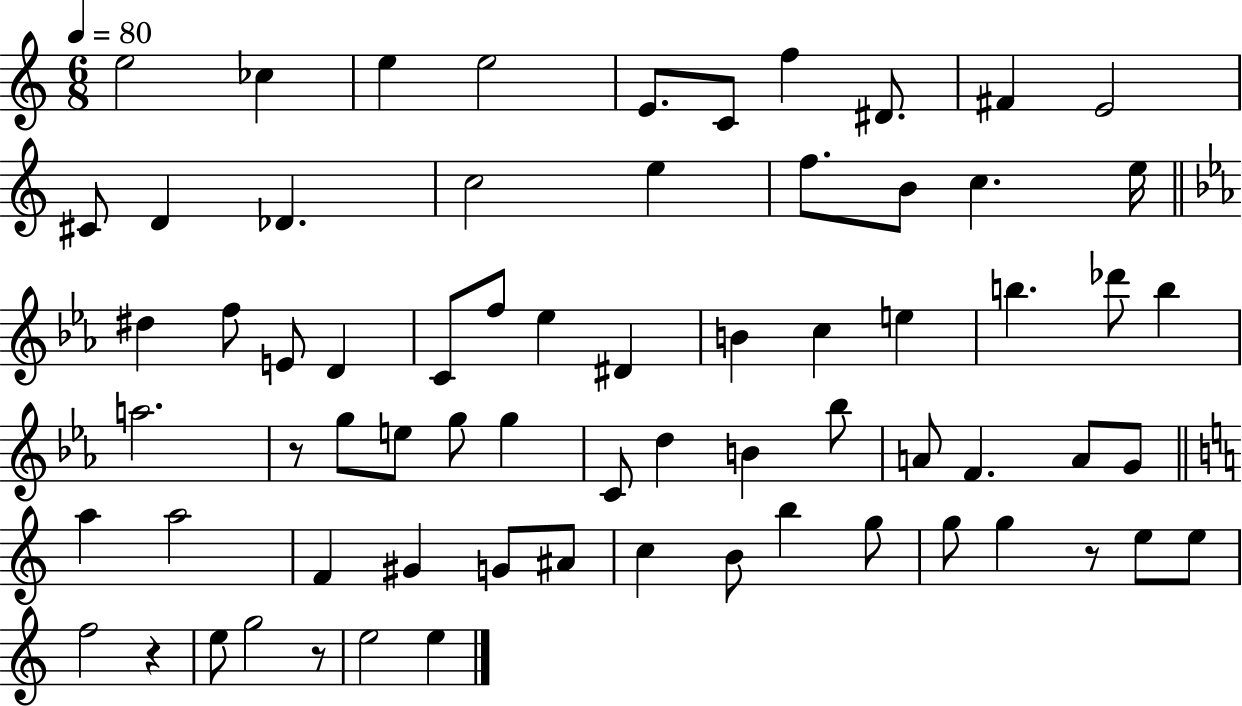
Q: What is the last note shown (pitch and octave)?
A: E5